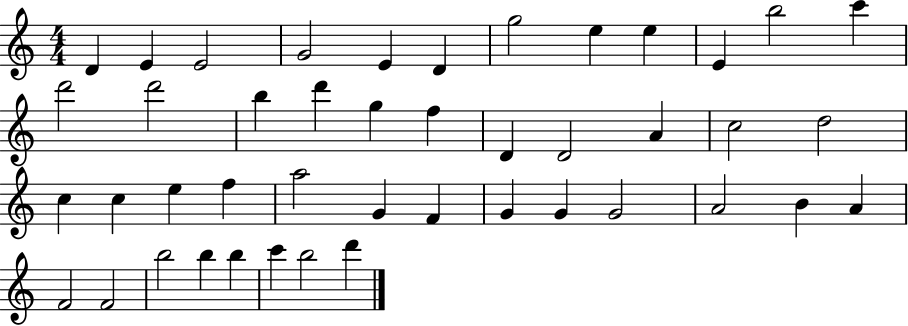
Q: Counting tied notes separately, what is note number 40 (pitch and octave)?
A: B5